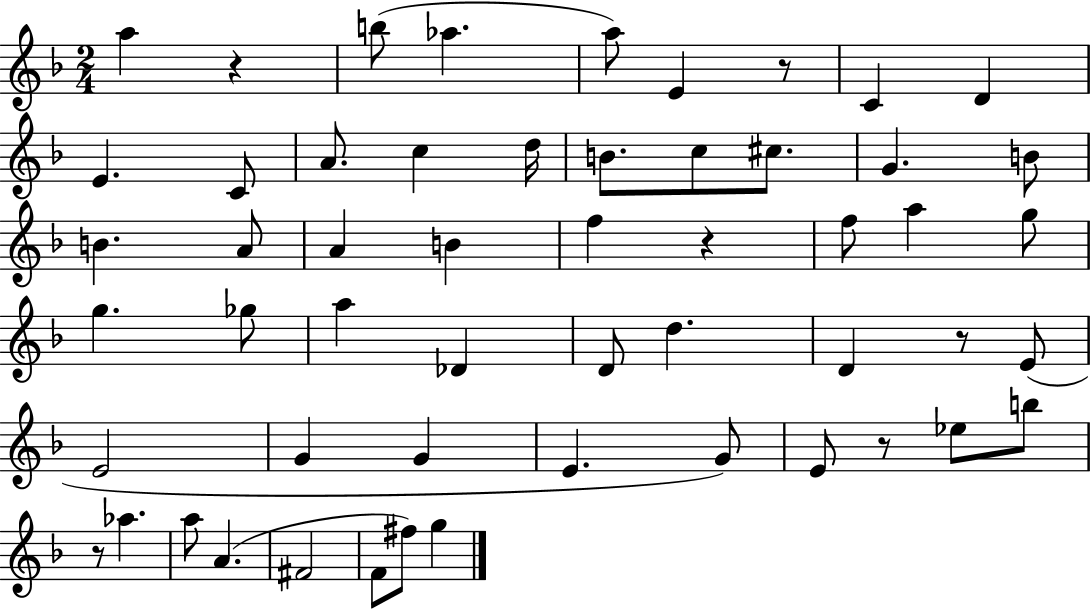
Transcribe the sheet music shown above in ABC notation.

X:1
T:
M:2/4
L:1/8
K:F
a2 z2 | (=b _a3 | a) E2 z | C2 D2 |
E3 C | A3/2 c2 d/2 | =B3/2 c ^c3/2 | G3 =B |
=B3 A | A2 =B2 | f2 z2 | f a2 g |
g3 _g | a2 _D2 | D d3 | D2 z (E |
E4 | G2 G2 | E3 G) | E z _e =b |
z _a3 | a (A3 | ^F4 | F ^f) g2 |]